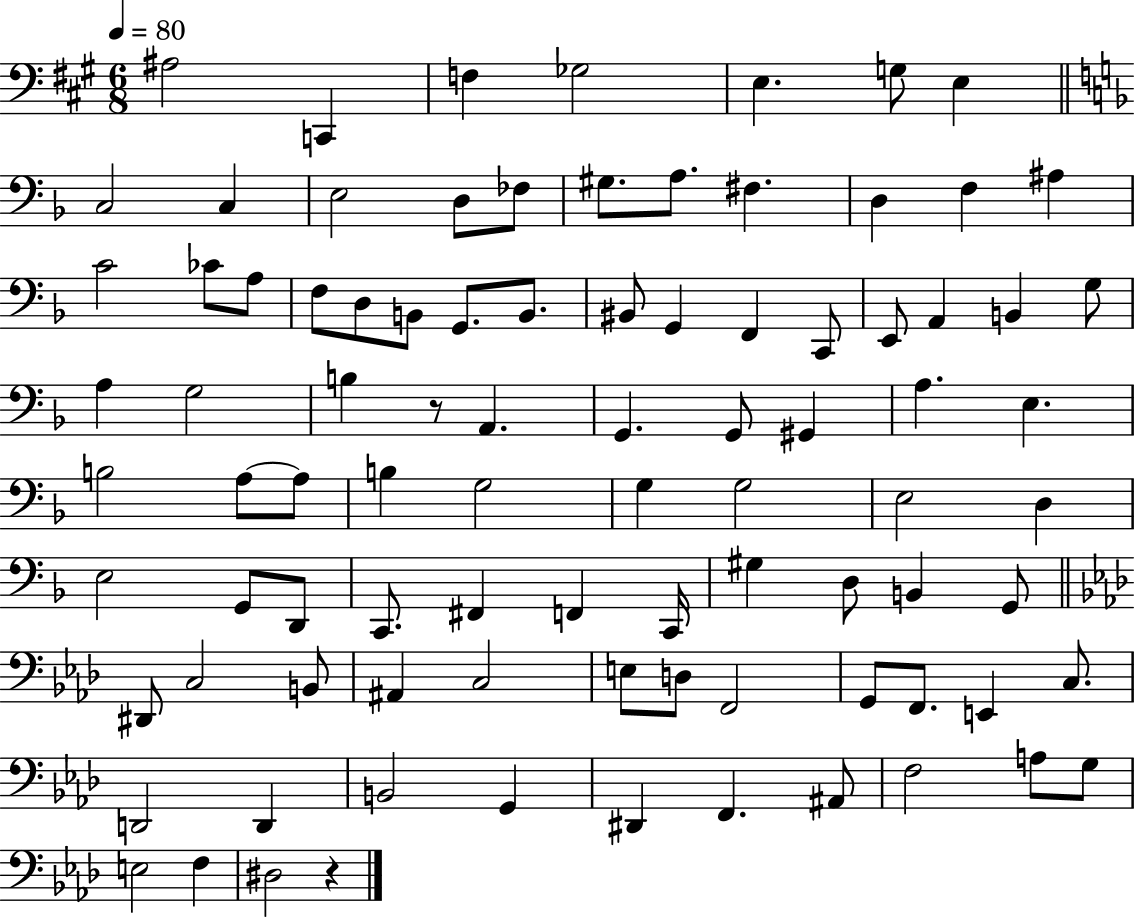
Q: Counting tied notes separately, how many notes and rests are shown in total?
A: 90